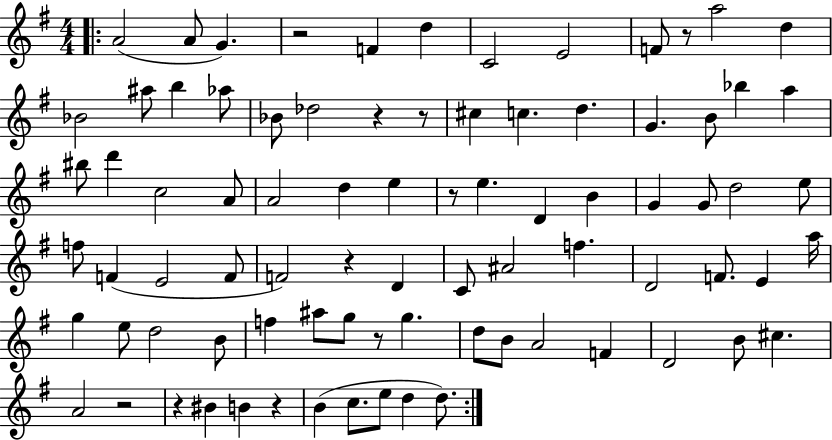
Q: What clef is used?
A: treble